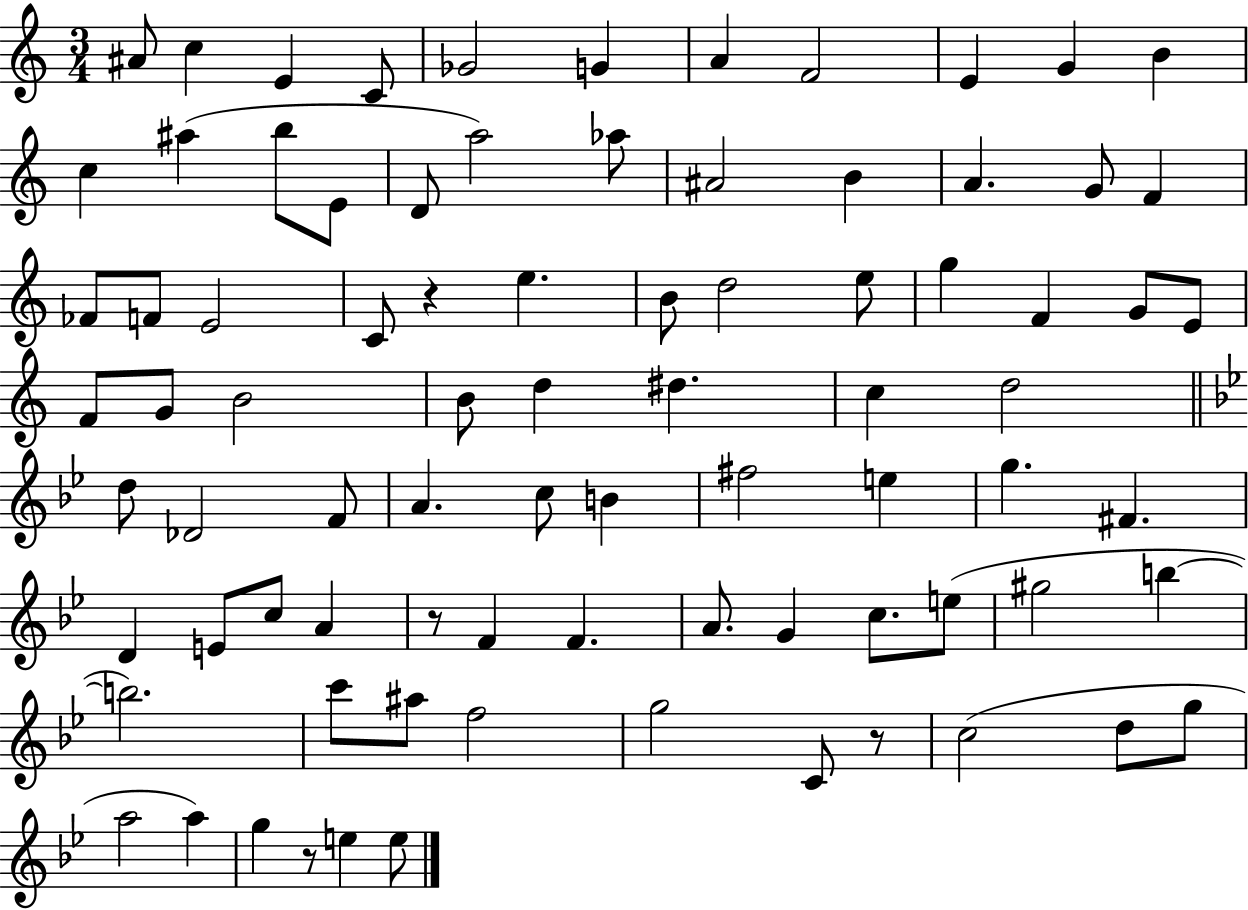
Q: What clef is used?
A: treble